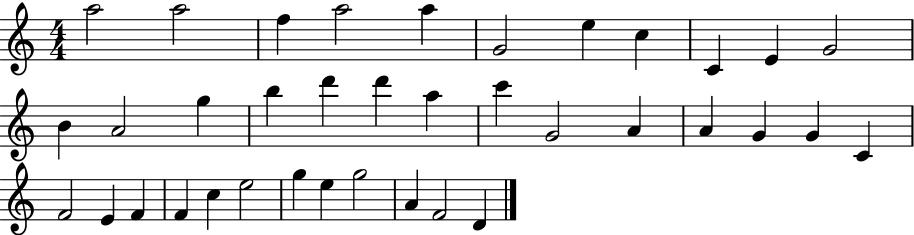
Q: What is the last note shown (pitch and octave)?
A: D4